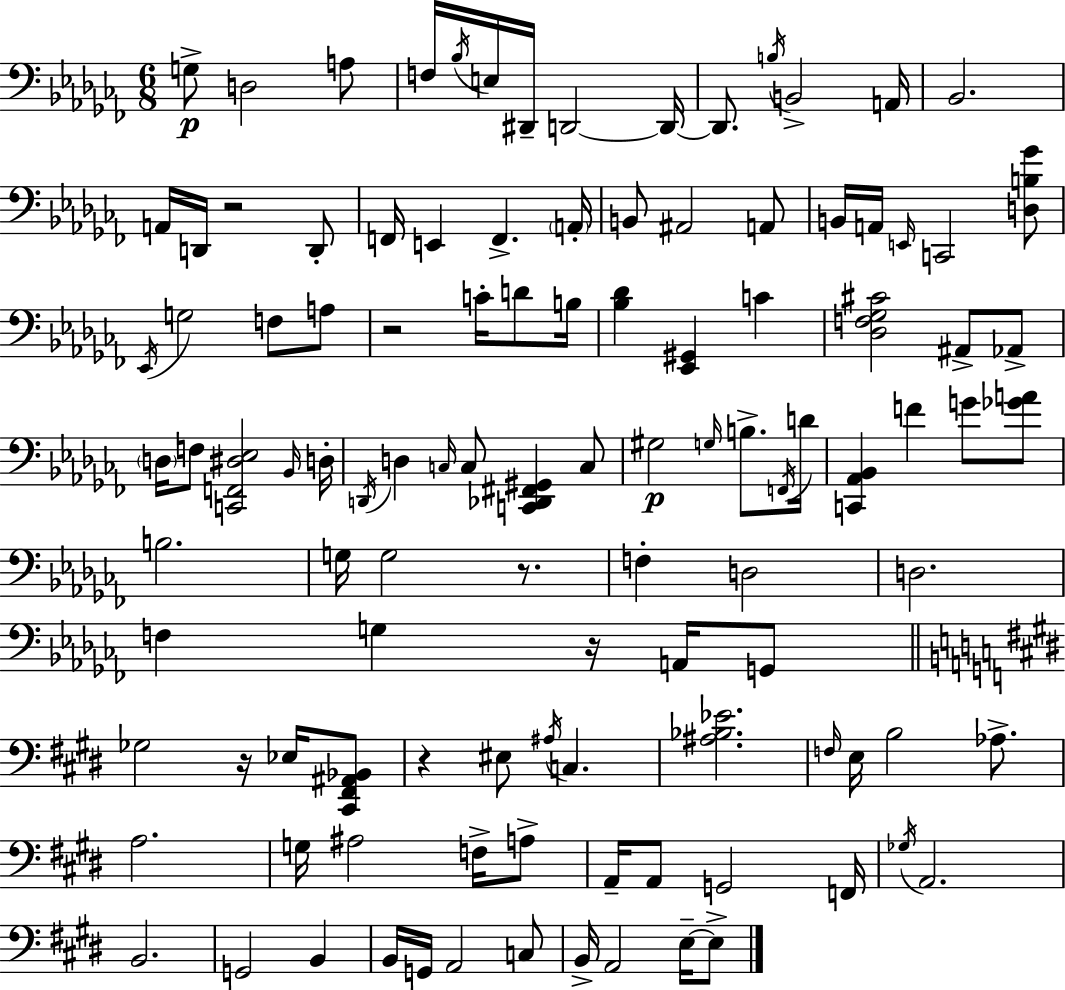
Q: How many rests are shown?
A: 6